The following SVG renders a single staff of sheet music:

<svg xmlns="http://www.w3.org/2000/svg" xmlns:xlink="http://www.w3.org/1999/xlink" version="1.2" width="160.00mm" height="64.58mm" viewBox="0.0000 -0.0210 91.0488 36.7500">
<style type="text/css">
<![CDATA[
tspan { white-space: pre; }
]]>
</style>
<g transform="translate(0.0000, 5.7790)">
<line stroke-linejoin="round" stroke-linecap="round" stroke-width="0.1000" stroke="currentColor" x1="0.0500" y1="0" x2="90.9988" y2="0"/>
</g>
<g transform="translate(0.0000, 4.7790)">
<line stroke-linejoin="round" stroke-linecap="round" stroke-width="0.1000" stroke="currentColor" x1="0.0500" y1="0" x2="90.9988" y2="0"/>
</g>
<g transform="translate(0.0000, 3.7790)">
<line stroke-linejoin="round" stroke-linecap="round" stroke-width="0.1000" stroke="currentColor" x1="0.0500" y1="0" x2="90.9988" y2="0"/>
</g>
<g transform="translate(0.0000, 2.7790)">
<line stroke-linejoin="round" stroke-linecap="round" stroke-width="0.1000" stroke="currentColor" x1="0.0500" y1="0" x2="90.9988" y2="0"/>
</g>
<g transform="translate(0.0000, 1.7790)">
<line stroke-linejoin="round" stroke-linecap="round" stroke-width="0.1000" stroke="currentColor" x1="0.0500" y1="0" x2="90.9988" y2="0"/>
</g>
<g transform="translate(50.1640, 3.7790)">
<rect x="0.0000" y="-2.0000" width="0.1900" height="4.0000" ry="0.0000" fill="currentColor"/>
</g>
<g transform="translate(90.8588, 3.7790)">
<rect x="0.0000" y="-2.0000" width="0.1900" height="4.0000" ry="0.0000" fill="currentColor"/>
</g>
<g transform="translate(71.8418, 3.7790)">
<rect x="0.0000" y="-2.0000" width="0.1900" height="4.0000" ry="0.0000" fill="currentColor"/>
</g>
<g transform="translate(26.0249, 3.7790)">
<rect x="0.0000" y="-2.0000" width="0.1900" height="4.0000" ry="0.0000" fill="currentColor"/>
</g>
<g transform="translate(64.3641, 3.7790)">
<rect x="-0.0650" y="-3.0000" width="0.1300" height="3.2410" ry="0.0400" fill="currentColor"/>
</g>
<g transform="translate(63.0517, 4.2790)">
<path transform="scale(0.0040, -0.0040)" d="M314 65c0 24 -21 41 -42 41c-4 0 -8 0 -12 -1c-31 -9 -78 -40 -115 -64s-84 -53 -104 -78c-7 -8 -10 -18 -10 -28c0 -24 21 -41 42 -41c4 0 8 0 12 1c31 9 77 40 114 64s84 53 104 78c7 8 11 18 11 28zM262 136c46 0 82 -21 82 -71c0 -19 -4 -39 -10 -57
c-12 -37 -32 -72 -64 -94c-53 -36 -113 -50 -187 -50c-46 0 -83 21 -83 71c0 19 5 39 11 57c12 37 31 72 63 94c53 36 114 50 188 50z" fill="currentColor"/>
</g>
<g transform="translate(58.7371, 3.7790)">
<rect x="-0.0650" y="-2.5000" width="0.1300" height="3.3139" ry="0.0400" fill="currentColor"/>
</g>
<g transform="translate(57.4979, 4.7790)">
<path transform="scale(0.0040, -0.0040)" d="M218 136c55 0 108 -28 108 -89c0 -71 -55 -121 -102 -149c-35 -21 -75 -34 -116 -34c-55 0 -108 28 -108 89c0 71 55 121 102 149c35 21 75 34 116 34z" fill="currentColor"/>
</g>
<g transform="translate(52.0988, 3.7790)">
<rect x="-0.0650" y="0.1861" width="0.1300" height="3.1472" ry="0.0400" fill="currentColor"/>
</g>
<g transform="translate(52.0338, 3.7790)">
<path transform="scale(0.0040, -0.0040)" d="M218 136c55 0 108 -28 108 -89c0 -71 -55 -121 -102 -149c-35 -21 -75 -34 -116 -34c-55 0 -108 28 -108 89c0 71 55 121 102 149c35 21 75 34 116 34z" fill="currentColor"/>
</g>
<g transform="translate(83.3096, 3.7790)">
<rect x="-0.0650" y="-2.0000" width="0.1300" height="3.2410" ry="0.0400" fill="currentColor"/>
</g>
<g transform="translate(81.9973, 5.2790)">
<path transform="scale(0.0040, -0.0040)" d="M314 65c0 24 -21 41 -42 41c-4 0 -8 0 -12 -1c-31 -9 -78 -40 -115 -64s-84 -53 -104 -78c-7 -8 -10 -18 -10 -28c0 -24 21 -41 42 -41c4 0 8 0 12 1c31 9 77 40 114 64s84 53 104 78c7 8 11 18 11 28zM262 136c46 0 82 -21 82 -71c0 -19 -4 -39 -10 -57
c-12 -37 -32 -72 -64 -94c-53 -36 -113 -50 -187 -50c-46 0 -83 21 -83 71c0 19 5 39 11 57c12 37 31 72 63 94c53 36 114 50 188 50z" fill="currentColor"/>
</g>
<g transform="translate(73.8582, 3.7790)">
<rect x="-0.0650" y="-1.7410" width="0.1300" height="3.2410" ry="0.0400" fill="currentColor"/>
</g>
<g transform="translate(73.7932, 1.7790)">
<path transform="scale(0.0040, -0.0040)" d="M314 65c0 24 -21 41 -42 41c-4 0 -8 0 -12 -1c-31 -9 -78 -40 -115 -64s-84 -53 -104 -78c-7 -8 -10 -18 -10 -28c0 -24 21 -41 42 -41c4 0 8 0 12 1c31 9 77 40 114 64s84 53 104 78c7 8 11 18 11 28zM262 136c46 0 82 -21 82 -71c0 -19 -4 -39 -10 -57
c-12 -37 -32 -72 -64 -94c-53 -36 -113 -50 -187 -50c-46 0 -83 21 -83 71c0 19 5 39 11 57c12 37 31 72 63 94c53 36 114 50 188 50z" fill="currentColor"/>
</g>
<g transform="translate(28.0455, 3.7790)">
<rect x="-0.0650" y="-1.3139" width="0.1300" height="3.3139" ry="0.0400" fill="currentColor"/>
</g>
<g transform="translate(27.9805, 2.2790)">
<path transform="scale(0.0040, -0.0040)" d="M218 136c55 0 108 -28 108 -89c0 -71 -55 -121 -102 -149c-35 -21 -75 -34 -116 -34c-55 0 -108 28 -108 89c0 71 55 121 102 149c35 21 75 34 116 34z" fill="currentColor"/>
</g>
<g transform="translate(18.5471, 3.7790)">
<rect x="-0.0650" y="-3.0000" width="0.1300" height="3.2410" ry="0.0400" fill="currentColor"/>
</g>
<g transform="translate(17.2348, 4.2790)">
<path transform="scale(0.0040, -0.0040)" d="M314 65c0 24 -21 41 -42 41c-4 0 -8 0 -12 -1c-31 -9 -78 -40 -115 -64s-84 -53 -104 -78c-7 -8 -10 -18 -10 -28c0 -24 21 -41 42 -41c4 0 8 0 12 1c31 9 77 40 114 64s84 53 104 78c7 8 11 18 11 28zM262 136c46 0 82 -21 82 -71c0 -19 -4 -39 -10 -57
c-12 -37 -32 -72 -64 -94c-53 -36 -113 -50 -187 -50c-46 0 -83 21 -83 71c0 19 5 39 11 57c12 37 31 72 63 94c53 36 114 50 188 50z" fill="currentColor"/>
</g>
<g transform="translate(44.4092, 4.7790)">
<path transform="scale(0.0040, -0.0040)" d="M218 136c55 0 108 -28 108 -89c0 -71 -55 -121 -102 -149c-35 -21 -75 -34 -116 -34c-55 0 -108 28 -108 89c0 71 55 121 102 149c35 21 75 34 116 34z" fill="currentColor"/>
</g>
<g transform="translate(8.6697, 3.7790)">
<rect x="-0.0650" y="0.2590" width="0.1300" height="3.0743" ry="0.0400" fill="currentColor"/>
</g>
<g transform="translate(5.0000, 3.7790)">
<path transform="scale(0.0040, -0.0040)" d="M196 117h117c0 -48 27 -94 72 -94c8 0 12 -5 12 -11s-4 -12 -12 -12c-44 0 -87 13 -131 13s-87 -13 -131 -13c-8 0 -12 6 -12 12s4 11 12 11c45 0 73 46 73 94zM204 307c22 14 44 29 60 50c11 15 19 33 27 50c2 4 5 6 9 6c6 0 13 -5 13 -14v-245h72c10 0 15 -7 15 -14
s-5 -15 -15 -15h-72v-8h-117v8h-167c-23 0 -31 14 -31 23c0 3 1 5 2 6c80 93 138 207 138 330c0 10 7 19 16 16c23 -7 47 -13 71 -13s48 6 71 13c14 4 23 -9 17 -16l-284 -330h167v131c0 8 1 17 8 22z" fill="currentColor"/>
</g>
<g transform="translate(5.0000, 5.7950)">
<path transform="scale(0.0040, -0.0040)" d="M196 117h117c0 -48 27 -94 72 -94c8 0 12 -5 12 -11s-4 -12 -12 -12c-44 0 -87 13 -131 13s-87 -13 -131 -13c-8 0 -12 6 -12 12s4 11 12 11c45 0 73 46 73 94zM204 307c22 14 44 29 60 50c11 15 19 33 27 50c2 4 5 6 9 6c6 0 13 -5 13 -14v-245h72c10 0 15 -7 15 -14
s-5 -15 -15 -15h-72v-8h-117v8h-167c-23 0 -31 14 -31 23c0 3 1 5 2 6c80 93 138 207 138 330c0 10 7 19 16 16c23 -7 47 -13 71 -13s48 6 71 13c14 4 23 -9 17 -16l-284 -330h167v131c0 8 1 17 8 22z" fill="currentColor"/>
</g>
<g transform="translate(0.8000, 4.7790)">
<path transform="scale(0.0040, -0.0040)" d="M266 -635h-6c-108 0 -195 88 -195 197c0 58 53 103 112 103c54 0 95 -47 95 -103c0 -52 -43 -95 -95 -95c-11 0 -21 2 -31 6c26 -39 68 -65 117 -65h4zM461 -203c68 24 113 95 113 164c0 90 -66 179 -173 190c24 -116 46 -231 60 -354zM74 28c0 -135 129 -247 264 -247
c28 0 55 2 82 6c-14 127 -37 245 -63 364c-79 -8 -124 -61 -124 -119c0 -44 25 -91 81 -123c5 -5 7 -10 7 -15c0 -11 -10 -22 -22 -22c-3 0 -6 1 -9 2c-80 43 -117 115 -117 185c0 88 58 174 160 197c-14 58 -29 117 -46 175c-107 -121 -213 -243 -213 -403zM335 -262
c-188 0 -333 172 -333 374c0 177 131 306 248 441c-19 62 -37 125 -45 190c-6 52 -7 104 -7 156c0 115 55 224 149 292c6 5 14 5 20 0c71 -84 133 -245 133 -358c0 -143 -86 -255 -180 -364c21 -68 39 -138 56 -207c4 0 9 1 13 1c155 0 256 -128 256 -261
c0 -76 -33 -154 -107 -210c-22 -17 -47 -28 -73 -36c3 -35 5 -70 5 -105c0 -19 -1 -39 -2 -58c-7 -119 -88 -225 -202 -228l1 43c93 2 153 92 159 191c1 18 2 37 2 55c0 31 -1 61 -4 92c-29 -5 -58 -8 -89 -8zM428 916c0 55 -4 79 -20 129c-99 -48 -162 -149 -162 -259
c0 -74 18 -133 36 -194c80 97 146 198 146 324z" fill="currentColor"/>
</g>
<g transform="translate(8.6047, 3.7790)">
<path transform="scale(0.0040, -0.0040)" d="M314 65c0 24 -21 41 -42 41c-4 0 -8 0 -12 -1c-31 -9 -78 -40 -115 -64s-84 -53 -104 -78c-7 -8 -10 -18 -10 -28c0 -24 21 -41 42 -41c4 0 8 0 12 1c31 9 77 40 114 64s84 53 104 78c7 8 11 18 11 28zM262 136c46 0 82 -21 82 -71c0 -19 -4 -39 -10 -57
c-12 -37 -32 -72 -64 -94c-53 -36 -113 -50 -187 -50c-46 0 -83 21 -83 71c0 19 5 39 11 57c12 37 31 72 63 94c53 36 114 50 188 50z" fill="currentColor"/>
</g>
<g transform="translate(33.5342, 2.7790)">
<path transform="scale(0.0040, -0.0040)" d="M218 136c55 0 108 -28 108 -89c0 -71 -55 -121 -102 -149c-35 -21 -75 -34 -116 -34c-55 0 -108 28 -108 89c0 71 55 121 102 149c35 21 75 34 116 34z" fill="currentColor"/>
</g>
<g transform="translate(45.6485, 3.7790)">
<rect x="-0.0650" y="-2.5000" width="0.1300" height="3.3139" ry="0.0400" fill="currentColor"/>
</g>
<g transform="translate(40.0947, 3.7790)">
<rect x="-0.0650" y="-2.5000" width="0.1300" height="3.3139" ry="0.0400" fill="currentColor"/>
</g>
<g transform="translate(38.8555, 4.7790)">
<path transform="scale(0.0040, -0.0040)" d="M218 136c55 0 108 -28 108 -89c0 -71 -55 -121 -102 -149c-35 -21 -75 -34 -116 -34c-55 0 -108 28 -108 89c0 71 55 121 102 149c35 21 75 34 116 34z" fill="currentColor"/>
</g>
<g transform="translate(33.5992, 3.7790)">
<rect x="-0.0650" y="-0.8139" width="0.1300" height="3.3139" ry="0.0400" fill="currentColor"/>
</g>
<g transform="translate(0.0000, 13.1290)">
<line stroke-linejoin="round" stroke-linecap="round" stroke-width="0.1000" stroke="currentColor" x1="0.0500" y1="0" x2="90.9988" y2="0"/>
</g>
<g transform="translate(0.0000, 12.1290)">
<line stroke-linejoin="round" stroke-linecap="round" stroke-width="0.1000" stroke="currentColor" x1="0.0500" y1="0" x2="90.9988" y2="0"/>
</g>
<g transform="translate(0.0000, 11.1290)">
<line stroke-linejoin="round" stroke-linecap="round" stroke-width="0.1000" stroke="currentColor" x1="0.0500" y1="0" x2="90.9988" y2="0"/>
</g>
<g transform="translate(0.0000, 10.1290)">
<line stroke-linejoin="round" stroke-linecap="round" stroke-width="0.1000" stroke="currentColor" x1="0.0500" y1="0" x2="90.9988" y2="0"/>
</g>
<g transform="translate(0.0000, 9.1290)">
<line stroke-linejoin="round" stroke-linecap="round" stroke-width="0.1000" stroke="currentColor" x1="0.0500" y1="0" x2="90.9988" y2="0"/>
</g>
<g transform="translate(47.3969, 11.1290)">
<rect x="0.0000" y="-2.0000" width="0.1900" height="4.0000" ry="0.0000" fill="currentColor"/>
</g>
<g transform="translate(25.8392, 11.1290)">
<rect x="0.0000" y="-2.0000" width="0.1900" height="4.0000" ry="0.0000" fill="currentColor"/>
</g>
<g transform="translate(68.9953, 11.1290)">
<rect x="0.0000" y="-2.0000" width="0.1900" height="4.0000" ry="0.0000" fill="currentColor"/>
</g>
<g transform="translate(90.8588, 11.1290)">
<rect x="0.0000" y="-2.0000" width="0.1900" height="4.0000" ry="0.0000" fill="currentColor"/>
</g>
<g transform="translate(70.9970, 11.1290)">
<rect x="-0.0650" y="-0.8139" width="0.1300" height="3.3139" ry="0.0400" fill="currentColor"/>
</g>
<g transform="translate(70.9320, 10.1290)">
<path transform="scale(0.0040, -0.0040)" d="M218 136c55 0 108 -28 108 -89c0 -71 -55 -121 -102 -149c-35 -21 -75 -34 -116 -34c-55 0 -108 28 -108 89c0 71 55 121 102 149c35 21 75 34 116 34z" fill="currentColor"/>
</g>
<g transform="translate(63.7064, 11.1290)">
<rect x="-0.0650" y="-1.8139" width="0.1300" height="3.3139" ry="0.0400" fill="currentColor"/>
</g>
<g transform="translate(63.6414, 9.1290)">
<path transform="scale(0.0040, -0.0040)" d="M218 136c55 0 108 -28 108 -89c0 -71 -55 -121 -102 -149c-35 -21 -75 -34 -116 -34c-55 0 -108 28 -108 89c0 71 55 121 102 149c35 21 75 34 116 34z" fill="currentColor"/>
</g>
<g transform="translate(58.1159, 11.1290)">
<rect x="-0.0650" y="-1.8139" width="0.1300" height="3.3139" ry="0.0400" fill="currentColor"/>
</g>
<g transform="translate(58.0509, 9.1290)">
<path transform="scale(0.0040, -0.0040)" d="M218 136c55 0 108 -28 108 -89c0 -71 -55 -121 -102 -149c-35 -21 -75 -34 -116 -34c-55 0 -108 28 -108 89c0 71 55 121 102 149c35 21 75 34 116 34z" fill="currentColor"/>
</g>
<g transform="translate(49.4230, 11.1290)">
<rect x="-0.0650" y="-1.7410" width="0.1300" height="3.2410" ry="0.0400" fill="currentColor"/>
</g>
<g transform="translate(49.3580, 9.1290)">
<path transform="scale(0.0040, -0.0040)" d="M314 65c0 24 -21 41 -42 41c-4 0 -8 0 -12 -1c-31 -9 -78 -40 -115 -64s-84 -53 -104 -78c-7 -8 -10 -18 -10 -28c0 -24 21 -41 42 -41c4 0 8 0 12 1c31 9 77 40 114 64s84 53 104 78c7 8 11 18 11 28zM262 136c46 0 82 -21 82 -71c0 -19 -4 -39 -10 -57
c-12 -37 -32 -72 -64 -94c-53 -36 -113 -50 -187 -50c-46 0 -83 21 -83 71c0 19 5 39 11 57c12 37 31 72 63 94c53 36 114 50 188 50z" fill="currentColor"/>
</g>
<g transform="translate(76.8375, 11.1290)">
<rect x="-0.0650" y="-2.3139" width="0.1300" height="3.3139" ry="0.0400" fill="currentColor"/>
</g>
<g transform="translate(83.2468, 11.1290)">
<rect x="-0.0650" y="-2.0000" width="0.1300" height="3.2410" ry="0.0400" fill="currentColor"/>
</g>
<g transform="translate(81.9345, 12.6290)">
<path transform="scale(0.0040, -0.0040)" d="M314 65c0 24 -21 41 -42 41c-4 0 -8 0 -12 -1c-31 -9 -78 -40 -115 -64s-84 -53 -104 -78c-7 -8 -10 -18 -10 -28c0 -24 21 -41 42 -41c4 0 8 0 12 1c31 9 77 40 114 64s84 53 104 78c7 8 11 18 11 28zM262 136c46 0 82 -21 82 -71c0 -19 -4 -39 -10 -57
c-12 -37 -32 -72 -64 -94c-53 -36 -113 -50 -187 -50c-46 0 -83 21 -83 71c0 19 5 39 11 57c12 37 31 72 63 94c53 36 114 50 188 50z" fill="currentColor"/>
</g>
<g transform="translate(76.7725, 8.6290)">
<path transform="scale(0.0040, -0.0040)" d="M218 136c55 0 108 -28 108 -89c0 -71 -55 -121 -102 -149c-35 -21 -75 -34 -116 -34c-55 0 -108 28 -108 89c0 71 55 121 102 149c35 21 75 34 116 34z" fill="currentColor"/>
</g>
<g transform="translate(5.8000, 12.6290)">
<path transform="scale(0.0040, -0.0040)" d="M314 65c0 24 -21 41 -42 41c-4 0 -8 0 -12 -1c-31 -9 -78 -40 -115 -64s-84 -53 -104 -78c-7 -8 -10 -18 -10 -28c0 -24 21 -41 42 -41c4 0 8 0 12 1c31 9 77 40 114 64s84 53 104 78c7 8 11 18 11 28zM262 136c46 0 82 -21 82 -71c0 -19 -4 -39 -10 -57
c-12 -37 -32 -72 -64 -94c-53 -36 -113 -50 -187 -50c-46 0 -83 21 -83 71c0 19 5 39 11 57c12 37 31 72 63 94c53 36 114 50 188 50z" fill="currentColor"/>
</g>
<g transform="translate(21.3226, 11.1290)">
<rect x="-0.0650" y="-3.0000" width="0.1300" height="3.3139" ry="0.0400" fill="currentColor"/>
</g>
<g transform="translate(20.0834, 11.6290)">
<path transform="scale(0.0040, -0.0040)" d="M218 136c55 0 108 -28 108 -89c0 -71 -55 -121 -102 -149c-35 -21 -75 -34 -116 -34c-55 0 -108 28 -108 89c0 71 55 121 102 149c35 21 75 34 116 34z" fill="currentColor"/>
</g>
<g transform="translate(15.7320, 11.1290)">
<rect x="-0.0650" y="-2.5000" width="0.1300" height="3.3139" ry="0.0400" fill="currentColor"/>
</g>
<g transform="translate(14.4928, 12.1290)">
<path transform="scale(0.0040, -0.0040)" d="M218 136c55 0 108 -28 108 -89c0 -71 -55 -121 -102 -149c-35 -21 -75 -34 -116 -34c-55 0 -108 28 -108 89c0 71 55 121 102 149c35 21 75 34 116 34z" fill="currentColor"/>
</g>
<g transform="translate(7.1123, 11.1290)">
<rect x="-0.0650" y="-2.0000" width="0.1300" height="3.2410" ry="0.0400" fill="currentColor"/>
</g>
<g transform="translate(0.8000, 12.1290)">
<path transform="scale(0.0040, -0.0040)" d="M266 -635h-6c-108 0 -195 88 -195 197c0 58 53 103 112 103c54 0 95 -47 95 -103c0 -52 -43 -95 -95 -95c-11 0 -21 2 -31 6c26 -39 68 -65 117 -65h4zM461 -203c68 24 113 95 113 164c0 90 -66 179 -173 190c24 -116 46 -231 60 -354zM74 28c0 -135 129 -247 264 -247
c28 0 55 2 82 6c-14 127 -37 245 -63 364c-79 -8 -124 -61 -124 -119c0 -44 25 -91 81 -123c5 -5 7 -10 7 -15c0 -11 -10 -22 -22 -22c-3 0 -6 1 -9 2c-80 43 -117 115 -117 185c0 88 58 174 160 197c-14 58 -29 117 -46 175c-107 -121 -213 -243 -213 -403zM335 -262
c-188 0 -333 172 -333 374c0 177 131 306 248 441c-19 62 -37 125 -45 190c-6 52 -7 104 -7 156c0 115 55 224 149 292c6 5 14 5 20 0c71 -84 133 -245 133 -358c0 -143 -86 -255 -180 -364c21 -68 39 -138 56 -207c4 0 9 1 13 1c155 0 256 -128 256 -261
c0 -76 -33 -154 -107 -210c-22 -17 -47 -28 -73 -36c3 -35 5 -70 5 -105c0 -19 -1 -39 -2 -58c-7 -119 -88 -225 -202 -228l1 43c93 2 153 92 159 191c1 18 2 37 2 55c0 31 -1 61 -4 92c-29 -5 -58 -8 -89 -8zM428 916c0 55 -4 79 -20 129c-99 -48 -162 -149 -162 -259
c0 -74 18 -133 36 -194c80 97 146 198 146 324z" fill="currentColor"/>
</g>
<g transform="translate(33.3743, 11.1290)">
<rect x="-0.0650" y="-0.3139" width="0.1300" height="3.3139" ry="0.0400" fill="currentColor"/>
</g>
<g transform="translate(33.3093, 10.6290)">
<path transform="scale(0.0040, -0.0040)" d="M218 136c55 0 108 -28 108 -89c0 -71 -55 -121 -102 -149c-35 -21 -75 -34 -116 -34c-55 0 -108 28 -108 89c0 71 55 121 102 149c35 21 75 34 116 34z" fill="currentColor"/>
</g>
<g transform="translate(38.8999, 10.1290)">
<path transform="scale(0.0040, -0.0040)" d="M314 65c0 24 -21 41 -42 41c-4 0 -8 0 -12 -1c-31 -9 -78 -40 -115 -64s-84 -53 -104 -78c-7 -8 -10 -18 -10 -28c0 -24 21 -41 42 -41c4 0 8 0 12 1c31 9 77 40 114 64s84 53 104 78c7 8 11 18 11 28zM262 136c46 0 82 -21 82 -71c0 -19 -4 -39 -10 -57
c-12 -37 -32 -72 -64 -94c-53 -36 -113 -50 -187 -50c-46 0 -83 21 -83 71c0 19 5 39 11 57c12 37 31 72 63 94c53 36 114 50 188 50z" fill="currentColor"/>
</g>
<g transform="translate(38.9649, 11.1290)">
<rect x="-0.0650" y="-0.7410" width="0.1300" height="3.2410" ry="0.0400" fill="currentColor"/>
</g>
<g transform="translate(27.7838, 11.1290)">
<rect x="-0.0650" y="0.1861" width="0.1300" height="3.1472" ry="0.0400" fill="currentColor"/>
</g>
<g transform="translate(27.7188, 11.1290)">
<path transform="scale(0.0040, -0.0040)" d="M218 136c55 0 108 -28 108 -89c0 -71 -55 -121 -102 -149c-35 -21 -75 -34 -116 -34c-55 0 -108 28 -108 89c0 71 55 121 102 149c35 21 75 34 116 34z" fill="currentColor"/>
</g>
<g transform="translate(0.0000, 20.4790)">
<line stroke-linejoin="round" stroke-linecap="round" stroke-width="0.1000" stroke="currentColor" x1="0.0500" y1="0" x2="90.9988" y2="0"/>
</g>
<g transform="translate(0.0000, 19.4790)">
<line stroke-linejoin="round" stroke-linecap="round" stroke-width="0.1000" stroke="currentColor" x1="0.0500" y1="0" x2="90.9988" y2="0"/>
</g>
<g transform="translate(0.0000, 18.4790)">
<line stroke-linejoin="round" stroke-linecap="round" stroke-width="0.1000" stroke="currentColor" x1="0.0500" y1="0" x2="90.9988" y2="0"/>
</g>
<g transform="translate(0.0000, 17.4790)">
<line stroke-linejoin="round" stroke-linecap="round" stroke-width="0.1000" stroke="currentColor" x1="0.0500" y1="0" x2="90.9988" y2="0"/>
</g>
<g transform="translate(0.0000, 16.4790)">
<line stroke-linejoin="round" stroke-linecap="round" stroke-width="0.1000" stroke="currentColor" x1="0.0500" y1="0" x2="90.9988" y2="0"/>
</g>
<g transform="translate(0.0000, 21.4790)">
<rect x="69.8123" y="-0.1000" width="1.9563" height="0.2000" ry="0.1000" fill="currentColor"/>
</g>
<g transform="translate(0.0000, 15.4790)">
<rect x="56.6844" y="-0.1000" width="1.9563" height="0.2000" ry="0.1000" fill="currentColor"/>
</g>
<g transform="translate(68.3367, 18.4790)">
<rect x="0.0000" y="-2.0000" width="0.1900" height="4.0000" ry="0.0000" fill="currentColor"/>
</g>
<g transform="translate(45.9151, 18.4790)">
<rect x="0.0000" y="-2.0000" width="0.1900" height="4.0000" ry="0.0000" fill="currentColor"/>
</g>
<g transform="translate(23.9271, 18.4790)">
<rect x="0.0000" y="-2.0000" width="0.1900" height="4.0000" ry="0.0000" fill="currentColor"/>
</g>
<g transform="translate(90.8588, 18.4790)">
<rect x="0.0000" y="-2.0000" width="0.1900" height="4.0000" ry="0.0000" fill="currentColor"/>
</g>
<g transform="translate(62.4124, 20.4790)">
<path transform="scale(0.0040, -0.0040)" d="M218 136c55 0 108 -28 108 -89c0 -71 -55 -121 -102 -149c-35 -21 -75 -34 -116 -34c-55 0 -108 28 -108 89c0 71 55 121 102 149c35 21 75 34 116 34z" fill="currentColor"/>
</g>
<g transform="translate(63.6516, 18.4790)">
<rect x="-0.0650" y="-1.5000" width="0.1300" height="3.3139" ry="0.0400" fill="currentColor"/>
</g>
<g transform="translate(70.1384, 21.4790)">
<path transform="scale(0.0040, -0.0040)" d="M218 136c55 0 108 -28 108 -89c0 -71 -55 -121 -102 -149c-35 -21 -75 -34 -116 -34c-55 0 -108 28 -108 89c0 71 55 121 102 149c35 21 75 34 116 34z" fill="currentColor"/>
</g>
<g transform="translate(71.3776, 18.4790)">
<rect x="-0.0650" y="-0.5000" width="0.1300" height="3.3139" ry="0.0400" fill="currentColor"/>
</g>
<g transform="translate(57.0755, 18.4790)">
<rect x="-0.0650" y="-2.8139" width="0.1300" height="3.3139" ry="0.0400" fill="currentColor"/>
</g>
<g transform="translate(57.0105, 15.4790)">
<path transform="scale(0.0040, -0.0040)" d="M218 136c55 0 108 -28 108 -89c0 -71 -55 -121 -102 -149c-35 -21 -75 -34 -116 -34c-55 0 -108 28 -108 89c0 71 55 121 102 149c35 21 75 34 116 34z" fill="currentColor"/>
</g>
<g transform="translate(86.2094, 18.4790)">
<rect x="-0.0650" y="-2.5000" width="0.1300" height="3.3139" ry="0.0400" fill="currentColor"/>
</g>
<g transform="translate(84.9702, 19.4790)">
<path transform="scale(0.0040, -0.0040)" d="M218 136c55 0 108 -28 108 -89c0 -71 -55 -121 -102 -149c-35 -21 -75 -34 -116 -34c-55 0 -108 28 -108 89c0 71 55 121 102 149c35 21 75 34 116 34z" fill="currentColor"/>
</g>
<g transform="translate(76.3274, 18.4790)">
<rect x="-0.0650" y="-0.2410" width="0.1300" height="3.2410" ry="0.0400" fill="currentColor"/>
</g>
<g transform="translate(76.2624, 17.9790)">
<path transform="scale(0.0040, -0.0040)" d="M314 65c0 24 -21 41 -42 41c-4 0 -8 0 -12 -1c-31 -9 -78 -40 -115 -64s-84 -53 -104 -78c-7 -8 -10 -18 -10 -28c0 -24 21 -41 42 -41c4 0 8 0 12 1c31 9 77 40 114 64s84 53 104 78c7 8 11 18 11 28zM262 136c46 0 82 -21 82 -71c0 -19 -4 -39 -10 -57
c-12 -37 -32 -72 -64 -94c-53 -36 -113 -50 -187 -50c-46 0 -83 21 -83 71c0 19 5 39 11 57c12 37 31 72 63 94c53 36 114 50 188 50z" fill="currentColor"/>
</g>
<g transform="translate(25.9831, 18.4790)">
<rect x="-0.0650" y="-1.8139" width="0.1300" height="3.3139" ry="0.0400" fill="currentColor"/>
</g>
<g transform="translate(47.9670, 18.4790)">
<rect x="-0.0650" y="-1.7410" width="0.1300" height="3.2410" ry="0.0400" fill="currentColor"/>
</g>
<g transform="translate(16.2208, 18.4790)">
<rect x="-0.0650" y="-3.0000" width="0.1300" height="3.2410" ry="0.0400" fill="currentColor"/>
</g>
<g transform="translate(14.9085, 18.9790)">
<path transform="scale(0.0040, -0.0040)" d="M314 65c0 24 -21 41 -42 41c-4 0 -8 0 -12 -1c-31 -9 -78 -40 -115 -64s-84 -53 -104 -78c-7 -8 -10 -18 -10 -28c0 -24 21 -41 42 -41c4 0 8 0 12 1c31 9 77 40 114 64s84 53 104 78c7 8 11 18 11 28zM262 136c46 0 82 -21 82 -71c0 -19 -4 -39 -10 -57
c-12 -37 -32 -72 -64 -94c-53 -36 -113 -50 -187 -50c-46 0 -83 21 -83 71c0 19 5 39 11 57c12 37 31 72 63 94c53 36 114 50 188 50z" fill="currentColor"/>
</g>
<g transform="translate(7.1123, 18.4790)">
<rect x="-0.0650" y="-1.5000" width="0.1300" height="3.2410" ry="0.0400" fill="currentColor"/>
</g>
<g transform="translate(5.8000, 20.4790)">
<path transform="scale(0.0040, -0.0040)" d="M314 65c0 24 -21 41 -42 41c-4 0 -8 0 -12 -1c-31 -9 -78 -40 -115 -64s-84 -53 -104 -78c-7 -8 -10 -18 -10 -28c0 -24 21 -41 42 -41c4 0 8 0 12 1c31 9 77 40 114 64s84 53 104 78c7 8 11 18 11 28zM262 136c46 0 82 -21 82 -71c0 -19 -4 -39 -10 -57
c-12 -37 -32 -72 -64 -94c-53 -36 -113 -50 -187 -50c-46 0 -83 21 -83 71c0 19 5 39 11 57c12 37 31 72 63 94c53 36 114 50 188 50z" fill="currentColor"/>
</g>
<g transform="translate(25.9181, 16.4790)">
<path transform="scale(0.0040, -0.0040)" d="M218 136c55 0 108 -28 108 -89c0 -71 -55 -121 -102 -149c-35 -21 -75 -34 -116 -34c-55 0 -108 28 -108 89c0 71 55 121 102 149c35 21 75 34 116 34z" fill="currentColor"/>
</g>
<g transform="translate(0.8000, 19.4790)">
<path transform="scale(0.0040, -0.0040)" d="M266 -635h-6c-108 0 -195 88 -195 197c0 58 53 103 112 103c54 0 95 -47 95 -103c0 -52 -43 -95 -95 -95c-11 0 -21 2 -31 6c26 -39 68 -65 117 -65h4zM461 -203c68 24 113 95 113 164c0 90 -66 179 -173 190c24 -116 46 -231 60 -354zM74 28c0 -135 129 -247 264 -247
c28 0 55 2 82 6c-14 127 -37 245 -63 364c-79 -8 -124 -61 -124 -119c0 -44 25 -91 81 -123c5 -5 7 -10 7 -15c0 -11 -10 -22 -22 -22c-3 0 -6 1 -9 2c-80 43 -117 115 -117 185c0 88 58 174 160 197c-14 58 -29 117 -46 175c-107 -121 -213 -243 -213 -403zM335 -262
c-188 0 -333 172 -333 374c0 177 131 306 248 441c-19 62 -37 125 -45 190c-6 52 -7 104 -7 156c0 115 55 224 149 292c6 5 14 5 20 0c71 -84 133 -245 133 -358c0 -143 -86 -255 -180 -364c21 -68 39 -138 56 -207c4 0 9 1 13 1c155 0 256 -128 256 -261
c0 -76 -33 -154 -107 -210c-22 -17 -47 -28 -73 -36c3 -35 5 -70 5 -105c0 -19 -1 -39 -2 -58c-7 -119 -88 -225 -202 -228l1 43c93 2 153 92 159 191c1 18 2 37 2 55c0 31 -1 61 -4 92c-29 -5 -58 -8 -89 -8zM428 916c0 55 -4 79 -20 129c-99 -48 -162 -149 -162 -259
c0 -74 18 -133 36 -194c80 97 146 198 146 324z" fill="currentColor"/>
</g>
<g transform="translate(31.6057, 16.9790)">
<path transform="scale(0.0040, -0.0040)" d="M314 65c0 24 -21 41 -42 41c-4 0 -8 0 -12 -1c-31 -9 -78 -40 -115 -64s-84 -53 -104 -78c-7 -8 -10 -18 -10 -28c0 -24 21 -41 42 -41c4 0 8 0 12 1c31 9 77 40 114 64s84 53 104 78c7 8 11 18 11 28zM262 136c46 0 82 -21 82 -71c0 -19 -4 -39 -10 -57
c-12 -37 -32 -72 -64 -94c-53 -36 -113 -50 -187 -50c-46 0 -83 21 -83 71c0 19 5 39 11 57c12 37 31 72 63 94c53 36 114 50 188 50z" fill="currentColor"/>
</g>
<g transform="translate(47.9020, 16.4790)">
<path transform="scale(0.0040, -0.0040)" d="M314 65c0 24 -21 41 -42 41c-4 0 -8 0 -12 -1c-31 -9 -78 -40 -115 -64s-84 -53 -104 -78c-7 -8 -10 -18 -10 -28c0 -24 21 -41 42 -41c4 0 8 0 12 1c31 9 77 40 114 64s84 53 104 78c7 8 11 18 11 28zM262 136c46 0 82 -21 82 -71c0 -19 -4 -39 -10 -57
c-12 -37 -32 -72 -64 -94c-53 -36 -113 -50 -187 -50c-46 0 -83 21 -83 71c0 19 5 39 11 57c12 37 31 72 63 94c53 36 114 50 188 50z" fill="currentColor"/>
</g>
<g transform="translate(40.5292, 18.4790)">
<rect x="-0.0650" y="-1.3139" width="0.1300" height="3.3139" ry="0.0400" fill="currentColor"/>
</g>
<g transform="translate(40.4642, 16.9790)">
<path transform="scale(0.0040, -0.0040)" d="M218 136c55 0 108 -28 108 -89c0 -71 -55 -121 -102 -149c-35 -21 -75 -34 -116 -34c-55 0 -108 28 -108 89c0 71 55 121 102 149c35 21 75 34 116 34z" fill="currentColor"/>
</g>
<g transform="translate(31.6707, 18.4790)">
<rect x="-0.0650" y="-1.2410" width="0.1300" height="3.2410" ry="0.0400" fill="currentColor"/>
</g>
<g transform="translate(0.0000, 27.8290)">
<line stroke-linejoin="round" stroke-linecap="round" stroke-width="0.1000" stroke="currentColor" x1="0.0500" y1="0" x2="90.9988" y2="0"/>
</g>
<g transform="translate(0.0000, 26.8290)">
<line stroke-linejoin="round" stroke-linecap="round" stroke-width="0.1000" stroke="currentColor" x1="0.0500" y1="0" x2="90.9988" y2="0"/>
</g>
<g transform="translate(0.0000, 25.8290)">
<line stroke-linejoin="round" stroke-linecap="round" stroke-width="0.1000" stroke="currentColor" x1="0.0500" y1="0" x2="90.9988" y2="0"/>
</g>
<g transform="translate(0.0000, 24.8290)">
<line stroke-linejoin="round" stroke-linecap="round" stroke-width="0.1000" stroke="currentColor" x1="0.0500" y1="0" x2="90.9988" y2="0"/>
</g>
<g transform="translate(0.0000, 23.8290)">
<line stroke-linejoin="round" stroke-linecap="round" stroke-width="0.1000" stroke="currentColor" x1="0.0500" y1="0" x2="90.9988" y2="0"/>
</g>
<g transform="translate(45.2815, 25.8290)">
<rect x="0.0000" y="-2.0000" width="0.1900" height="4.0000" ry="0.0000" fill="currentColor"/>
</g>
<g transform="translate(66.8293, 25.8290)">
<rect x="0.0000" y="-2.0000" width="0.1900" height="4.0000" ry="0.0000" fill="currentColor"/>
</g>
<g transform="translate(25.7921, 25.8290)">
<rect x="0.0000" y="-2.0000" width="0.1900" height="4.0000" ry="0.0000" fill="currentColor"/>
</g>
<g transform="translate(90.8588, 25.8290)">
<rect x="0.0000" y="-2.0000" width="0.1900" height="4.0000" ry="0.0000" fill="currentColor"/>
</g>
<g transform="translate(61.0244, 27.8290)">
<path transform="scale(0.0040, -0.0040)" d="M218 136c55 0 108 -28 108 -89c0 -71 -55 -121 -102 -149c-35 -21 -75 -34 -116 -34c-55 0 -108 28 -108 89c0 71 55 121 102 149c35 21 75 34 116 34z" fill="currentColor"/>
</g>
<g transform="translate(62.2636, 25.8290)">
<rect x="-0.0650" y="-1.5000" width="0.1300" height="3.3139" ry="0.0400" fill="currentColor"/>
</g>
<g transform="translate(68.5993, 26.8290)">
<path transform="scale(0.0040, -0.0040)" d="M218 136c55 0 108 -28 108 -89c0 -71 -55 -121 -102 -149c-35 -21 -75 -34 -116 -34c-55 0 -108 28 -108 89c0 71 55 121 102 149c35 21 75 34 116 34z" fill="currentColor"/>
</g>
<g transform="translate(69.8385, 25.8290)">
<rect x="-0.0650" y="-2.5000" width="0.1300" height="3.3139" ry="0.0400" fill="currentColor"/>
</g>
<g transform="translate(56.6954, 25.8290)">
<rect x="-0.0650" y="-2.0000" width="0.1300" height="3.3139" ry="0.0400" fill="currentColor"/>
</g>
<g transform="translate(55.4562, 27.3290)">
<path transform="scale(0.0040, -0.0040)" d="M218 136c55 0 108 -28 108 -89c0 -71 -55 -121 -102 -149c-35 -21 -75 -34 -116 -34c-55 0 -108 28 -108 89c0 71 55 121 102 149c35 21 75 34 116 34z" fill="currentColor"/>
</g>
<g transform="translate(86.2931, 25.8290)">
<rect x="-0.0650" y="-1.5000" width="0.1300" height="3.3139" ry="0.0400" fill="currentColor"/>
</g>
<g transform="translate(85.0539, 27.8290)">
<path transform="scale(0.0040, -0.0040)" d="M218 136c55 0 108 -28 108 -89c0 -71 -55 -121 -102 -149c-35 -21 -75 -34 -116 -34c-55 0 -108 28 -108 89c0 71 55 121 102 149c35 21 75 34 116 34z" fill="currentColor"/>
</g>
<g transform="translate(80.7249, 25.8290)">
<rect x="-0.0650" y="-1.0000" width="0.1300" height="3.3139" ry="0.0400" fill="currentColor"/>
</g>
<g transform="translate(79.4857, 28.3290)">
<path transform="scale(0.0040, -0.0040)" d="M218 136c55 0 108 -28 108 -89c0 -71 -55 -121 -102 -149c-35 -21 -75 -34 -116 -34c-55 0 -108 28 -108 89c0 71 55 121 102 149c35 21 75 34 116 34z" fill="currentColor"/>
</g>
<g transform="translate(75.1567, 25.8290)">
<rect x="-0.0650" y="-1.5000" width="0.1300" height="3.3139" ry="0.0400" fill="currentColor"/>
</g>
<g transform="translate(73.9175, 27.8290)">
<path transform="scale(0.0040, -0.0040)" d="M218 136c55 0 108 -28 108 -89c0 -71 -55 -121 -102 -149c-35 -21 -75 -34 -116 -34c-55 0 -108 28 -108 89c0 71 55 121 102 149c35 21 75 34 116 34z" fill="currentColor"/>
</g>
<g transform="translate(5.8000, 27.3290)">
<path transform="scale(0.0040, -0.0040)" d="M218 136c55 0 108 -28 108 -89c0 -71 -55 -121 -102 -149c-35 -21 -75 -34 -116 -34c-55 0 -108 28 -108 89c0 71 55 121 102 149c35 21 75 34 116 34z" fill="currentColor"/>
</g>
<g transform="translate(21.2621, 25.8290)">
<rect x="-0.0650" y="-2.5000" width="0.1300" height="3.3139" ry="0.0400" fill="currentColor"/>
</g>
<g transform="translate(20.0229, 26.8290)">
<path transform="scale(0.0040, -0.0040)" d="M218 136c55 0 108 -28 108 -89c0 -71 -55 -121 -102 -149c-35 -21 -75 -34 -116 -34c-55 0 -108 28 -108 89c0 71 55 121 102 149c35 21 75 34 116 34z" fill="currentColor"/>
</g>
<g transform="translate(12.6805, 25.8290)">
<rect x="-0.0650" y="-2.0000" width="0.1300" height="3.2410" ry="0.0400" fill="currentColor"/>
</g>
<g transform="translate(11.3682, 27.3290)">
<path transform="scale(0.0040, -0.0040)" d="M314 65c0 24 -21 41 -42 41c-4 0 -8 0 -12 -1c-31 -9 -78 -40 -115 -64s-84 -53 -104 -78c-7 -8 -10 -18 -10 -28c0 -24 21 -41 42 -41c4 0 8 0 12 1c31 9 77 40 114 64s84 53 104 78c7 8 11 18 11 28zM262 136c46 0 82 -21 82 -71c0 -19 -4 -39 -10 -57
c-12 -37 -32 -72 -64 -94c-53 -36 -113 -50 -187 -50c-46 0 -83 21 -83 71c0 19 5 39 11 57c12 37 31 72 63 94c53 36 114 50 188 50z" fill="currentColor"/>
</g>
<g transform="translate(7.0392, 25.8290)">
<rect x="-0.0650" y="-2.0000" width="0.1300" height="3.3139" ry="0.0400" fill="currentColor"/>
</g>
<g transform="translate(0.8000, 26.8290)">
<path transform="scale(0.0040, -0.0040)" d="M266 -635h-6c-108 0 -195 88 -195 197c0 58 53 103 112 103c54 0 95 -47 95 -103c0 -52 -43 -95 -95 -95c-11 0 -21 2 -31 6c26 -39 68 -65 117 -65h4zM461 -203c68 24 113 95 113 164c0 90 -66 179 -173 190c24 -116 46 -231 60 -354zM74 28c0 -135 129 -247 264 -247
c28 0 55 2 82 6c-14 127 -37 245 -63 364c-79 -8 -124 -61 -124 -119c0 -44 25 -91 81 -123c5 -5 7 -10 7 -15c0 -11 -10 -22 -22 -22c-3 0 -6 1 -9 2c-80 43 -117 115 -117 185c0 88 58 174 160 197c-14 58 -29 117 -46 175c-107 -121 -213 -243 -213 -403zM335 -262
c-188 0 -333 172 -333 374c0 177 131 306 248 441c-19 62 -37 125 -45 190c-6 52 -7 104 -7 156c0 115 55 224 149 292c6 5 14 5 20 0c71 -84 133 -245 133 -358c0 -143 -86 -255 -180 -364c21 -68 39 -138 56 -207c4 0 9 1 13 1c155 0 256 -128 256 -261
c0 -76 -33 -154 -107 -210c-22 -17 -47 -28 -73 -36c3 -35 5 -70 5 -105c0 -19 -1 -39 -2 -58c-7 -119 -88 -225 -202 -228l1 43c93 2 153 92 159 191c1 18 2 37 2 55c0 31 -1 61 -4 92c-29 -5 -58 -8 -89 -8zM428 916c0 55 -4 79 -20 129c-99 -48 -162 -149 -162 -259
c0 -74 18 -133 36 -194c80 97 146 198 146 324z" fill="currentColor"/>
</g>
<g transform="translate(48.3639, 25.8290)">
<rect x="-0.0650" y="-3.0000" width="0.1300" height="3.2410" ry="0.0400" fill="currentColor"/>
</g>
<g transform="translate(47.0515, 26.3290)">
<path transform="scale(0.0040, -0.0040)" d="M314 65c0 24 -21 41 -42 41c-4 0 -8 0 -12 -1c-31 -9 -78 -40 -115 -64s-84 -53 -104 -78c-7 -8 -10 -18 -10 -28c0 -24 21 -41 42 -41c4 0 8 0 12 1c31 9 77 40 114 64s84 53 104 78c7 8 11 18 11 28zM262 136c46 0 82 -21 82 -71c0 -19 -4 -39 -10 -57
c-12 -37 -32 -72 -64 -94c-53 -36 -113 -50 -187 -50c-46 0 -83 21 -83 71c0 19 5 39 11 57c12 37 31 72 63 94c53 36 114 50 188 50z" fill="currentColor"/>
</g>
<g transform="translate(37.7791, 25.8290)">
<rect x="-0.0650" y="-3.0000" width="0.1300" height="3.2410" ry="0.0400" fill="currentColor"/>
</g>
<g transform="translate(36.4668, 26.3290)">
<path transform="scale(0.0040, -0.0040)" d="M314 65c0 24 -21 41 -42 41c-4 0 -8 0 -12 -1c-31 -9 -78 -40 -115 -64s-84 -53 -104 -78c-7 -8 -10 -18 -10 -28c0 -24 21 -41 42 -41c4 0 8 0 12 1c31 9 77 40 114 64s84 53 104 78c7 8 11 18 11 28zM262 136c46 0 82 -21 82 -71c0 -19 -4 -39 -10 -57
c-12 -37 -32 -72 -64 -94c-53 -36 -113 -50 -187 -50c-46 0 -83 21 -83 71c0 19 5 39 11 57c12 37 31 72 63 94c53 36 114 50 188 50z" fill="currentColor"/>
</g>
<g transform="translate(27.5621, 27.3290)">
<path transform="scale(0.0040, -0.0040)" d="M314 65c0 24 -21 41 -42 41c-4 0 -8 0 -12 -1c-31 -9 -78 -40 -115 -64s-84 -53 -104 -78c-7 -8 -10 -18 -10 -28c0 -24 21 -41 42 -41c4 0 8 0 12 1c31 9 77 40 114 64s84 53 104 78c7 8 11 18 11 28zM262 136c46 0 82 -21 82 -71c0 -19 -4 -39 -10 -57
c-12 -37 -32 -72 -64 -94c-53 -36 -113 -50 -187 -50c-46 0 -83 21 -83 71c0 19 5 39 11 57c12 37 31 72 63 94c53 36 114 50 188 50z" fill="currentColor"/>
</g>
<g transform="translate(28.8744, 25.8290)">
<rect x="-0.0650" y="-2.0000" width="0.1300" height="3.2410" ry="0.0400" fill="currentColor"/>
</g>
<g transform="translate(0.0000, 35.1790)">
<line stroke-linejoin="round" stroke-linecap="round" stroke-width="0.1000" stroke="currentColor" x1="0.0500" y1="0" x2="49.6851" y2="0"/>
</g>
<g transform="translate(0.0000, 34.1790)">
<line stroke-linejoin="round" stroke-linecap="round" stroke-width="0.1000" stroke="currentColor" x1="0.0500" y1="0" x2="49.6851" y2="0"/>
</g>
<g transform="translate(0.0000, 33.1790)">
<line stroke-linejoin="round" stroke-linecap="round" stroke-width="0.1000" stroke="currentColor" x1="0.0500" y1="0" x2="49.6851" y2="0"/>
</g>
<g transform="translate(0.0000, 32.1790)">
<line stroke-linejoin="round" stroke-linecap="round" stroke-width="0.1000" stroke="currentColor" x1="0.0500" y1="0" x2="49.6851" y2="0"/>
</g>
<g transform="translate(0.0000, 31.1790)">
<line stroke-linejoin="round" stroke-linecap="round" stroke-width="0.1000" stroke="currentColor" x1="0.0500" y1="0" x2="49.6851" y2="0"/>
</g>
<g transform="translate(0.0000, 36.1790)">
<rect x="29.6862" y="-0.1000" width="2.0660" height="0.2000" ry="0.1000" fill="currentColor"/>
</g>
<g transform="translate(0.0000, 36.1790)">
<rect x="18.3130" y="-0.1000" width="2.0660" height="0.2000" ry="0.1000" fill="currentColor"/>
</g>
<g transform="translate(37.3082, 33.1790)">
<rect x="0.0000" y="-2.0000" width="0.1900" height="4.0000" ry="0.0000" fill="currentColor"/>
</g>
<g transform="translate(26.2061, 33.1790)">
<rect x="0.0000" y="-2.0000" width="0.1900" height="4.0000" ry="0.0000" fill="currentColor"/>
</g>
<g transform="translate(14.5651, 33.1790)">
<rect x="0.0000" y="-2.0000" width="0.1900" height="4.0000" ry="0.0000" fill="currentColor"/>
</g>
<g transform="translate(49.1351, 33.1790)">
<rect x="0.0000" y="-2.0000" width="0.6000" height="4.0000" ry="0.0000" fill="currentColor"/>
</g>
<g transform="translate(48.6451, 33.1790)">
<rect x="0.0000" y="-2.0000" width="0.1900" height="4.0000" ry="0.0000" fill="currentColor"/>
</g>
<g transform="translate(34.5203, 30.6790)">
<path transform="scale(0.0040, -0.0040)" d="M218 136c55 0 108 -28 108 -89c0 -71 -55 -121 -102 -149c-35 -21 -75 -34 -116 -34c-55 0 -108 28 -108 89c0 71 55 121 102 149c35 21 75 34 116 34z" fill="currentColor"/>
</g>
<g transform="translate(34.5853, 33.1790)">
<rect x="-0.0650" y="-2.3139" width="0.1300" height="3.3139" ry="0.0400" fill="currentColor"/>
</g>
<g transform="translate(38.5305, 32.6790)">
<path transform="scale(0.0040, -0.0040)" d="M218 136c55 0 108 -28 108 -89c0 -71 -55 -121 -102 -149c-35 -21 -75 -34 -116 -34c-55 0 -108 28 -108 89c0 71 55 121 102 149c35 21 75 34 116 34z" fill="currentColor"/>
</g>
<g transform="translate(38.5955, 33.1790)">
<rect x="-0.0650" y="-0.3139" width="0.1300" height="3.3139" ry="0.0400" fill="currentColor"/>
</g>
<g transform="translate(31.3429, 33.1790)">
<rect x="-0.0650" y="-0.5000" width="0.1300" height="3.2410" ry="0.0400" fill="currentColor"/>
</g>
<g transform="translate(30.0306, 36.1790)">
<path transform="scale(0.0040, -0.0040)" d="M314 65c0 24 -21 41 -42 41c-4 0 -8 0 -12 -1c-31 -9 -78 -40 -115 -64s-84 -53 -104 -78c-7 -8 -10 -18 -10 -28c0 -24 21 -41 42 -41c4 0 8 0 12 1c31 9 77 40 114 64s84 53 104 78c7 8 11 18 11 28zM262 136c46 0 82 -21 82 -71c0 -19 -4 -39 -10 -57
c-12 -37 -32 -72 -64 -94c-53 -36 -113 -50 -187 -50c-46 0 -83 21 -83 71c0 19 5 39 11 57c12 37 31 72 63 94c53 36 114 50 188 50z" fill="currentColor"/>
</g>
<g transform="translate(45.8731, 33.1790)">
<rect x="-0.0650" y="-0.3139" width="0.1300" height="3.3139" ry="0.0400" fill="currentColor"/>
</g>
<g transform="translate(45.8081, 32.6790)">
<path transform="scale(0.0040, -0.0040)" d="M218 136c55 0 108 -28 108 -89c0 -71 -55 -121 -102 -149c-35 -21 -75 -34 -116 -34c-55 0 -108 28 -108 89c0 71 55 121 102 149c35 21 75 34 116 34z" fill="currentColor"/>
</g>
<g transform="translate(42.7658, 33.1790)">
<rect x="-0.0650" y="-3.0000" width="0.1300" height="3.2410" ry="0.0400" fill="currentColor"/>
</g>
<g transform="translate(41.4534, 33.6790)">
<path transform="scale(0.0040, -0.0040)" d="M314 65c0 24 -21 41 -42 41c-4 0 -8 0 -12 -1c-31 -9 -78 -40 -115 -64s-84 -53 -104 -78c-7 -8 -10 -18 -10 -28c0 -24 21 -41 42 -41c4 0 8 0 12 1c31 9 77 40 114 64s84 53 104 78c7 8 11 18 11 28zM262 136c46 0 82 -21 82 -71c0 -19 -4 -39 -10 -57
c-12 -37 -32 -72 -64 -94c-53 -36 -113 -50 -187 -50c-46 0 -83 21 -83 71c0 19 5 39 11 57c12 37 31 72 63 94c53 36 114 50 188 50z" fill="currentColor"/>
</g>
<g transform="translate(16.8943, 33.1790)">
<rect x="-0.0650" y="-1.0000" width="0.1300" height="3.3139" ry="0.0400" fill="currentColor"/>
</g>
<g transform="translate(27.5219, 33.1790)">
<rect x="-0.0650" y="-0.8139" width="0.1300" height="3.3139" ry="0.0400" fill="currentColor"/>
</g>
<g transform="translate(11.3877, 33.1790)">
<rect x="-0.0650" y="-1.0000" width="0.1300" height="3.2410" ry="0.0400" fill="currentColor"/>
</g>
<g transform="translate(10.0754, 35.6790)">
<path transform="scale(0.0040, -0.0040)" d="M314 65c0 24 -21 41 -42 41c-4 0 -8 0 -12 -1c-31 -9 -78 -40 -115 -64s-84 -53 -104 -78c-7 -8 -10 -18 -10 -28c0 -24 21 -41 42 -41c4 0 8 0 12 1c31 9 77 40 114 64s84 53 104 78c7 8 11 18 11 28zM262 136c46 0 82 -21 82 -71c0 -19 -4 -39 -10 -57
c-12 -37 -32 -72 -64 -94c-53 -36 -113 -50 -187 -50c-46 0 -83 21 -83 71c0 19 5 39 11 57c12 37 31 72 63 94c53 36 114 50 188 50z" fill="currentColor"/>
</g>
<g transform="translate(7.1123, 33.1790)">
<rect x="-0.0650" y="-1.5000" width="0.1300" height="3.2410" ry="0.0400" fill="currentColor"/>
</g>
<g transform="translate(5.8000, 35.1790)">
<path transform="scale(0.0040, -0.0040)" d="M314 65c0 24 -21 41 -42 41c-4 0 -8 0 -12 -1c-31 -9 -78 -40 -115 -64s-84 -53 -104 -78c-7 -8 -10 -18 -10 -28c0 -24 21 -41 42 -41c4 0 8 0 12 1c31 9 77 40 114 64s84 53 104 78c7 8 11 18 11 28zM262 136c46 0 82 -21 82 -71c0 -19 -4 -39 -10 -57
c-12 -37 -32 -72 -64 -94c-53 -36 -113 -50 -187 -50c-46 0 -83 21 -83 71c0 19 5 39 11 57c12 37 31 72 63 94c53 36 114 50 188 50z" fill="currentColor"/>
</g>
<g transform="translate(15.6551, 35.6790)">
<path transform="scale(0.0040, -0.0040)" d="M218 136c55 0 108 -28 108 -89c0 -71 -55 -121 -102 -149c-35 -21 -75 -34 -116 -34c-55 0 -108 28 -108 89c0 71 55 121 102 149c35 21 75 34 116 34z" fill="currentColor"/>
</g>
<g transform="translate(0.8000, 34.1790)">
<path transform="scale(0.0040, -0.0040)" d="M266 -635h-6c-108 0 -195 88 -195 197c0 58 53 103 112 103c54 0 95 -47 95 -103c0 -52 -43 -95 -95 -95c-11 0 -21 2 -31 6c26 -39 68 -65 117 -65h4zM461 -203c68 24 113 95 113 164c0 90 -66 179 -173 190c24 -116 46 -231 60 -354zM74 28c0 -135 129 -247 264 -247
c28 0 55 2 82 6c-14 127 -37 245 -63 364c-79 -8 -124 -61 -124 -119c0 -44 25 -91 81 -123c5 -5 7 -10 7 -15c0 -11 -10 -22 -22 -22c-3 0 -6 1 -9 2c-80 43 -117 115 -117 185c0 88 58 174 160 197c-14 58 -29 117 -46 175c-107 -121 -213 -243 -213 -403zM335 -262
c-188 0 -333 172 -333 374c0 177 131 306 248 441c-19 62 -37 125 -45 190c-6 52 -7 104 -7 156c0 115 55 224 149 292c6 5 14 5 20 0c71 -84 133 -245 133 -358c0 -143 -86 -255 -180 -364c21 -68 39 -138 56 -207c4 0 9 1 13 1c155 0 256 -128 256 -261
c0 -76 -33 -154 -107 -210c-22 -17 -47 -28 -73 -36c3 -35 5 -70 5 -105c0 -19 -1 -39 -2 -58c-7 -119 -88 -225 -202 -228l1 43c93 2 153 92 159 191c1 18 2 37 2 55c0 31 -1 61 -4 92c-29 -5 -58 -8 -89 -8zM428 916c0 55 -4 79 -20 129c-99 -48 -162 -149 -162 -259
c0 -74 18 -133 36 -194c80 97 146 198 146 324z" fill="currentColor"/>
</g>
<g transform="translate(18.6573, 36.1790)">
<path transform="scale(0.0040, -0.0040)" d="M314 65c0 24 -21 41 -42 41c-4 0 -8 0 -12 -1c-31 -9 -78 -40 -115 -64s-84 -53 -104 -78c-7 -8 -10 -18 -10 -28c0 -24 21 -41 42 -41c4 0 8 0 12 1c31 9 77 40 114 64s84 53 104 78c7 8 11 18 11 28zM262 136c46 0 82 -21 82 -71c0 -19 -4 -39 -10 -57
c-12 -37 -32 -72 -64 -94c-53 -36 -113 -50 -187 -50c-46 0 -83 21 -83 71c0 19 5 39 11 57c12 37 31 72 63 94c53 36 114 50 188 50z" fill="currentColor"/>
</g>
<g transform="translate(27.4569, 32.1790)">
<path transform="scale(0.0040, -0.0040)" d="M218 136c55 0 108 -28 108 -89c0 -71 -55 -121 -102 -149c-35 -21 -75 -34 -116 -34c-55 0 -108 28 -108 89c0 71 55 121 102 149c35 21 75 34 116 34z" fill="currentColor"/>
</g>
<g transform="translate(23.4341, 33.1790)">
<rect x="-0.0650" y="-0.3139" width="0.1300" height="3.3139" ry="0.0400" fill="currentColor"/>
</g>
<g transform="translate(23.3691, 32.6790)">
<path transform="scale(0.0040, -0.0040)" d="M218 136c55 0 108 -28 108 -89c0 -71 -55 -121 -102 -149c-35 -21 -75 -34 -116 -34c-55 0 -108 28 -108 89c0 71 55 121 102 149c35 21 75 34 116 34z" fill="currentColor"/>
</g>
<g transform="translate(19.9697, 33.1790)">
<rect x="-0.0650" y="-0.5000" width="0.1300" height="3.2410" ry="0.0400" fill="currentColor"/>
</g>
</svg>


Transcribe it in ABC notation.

X:1
T:
M:4/4
L:1/8
K:C
B4 A4 | e2 d2 G2 G2 | B2 G2 A4 | f4 F4 |
F4 G2 A2 | B2 c2 d4 | f4 f2 f2 | d2 g2 F4 |
E4 A4 | f2 e4 e2 | f4 a2 E2 | C2 c4 G2 |
F2 F4 G2 | F4 A4 | A4 F2 E2 | G2 E2 D2 E2 |
E4 D4 | D2 C4 c2 | d2 C4 g2 | c2 A4 c2 |]